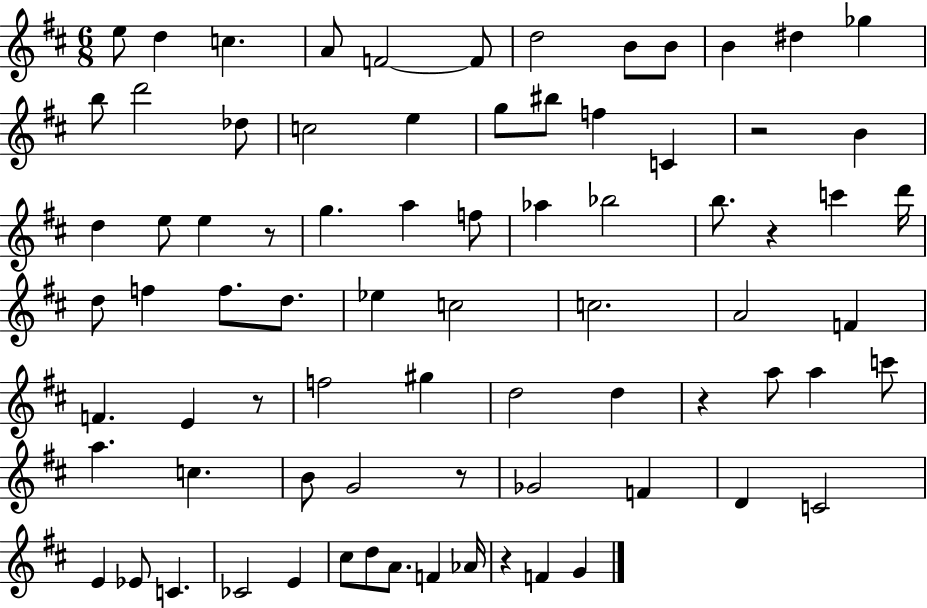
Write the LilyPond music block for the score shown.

{
  \clef treble
  \numericTimeSignature
  \time 6/8
  \key d \major
  e''8 d''4 c''4. | a'8 f'2~ f'8 | d''2 b'8 b'8 | b'4 dis''4 ges''4 | \break b''8 d'''2 des''8 | c''2 e''4 | g''8 bis''8 f''4 c'4 | r2 b'4 | \break d''4 e''8 e''4 r8 | g''4. a''4 f''8 | aes''4 bes''2 | b''8. r4 c'''4 d'''16 | \break d''8 f''4 f''8. d''8. | ees''4 c''2 | c''2. | a'2 f'4 | \break f'4. e'4 r8 | f''2 gis''4 | d''2 d''4 | r4 a''8 a''4 c'''8 | \break a''4. c''4. | b'8 g'2 r8 | ges'2 f'4 | d'4 c'2 | \break e'4 ees'8 c'4. | ces'2 e'4 | cis''8 d''8 a'8. f'4 aes'16 | r4 f'4 g'4 | \break \bar "|."
}